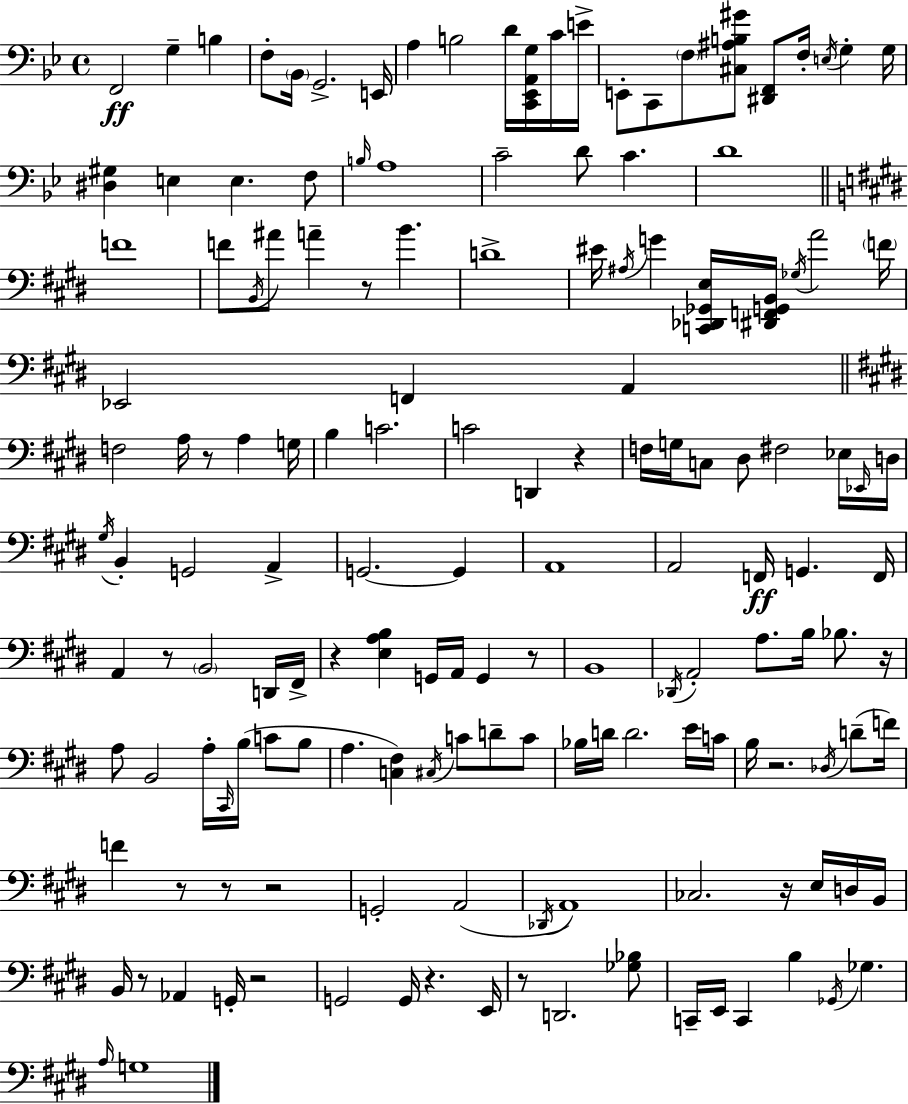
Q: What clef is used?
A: bass